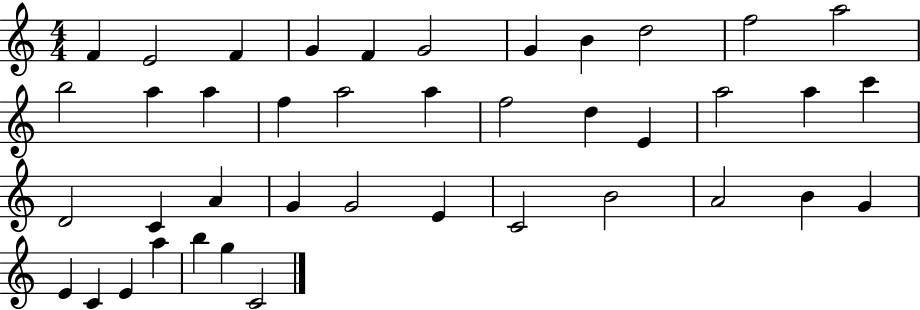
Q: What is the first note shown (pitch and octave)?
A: F4